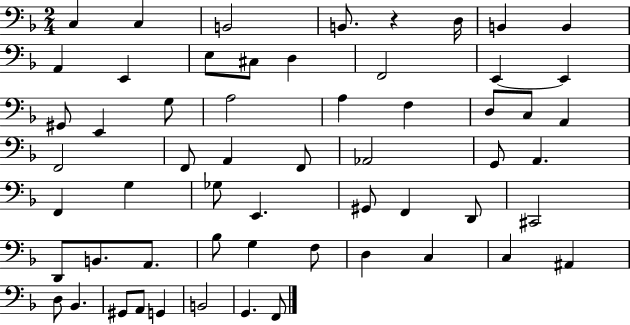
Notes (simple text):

C3/q C3/q B2/h B2/e. R/q D3/s B2/q B2/q A2/q E2/q E3/e C#3/e D3/q F2/h E2/q E2/q G#2/e E2/q G3/e A3/h A3/q F3/q D3/e C3/e A2/q F2/h F2/e A2/q F2/e Ab2/h G2/e A2/q. F2/q G3/q Gb3/e E2/q. G#2/e F2/q D2/e C#2/h D2/e B2/e. A2/e. Bb3/e G3/q F3/e D3/q C3/q C3/q A#2/q D3/e Bb2/q. G#2/e A2/e G2/q B2/h G2/q. F2/e